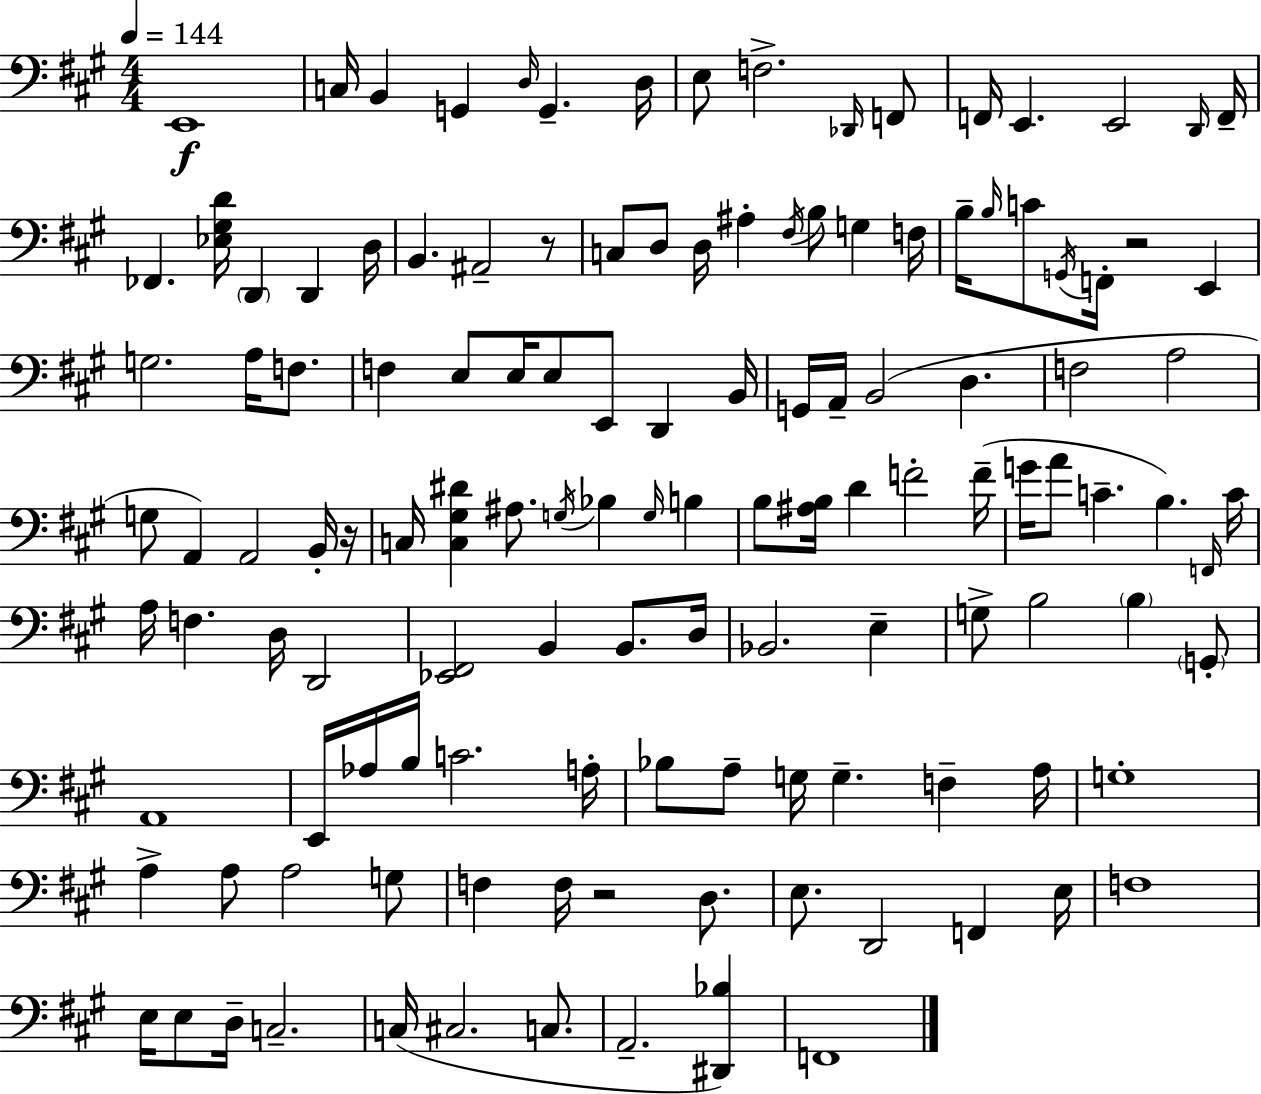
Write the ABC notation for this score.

X:1
T:
M:4/4
L:1/8
Q:1/4=144
K:A clef=bass
!f!E,,8 | =C,/2 B,,2 =G,,2 {D,/2} !tenuto!=G,,3 D,/2 | E, !accent!=F,6 {_D,,/2} =F,, | =F,,/2 E,,3 E,,4 {D,,/2} !tenuto!=F,,/2 |
_F,,3 [_E,G,D]/2 D,,2 D,,2 D,/2 | B,,3 !tenuto!^A,,4 z | =C, D, D,/2 .^A,2 {/F,/2} B, =G,2 =F,/2 | !tenuto!B,/2 {B,/2} =C {/=G,,/2} .=F,,/2 z4 E,,2 |
=G,6 A,/2 =F,3/2 | =F,2 E, E,/2 E, E,, D,,2 B,,/2 | =G,,/2 !tenuto!A,,/2 (B,,4 D,3 | =F,4 A,4 |
=G, A,,2) A,,4 .B,,/2 z/2 | =C,/2 [=C,G,^D]2 ^A,3/2 {/=G,/2} _B,2 {=G,/2} =B,2 | B, [^A,B,]/2 D2 .=F4 (!tenuto!=F/2 | =G/2 A !tenuto!=C3 B,3) {=F,,/2} =C/2 |
A,/2 =F,3 D,/2 D,,4 | [_E,,F,,]4 B,,2 B,,3/2 D,/2 | _B,,6 !tenuto!E,2 | !accent!=G, B,4 B,2 .=G,, |
A,,8 | E,,/2 _A,/2 B,/2 =C6 .=A,/2 | _B, !tenuto!A, =G,/2 !tenuto!=G,3 !tenuto!=F,2 A,/2 | .=G,8 |
!accent!A,2 A, A,4 =G, | =F,2 =F,/2 z4 D,3/2 | E,3/2 D,,4 =F,,2 E,/2 | =F,8 |
E,/2 E, !tenuto!D,/2 !tenuto!=C,6 | (=C,/2 ^C,6 =C,3/2 | !tenuto!A,,6 [^D,,_B,]2) | =F,,8 |]